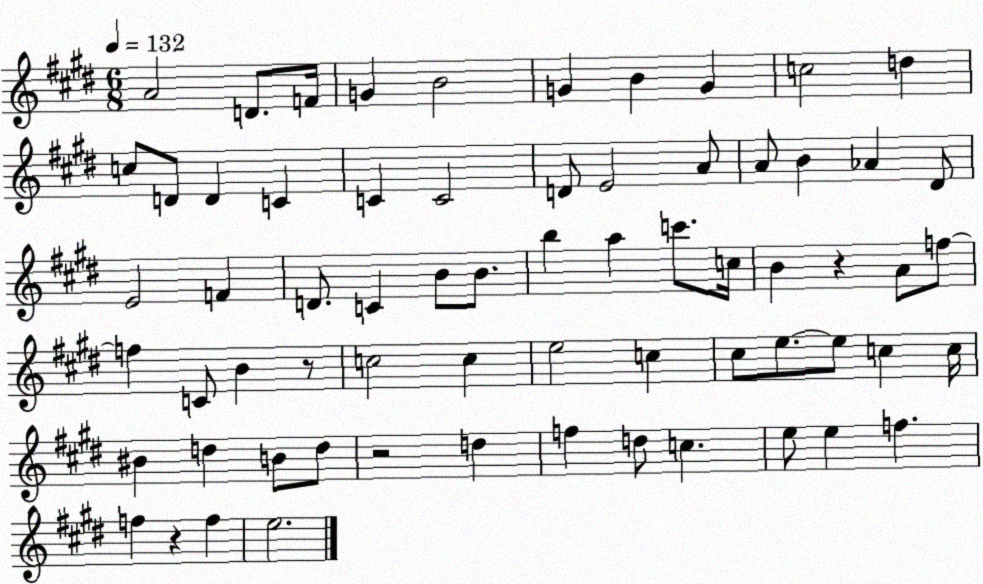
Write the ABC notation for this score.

X:1
T:
M:6/8
L:1/8
Q:1/4=132
K:E
A4 =D3/2 =F/2 | =G2 B4 | =G2 B2 =G2 | =c4 =d2 |
=c =D =D2 =C2 | =C2 =C4 | =D E4 A | A B2 _A2 D |
E4 =F2 | =D3/2 =C2 B B3/2 | b2 a2 =c'3/2 =c/2 | B2 z2 A =f- |
=f2 =C B2 z | =c4 =c2 | e4 =c2 | c e3/2- e =c2 =c/2 |
^B2 =d2 =B =d | z4 =d2 | =f2 =d =c3 | e e2 =f3 |
=f2 z2 =f2 | e6 |]